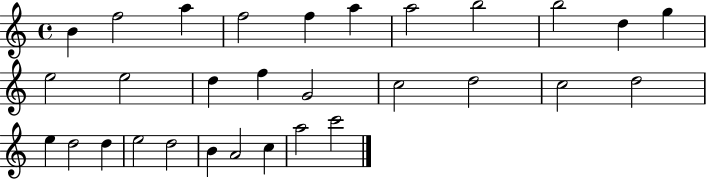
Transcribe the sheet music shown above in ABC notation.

X:1
T:
M:C
L:1/8
K:C
B2 f4 a2 | f4 f2 a2 | a4 b4 | b4 d2 g2 |
e4 e4 | d2 f2 G4 | c4 d4 | c4 d4 |
e2 d4 d2 | e4 d4 | B2 A4 c2 | a4 c'4 |]